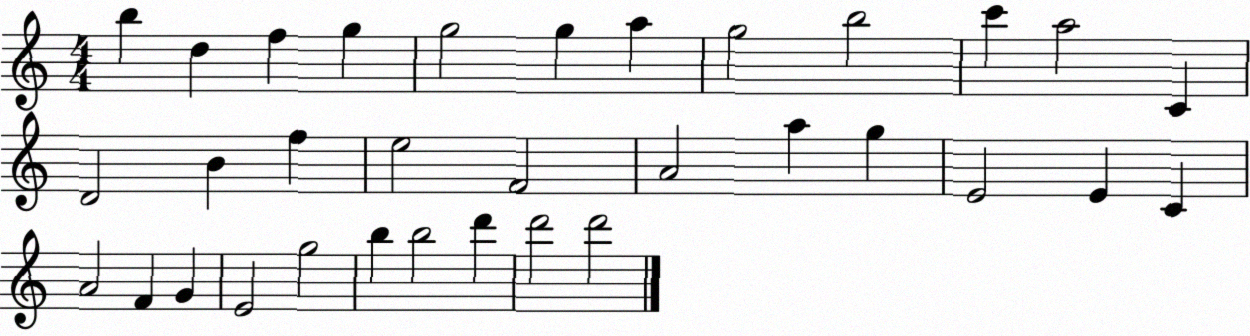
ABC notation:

X:1
T:
M:4/4
L:1/8
K:C
b2 d2 f2 g2 | g4 g2 a2 | g4 b4 | c'2 a4 C2 |
D4 B2 f2 | e4 F4 | A4 a2 g2 | E4 E2 C2 |
A4 F2 G2 | E4 g4 | b2 b4 d'2 | d'4 d'4 |]